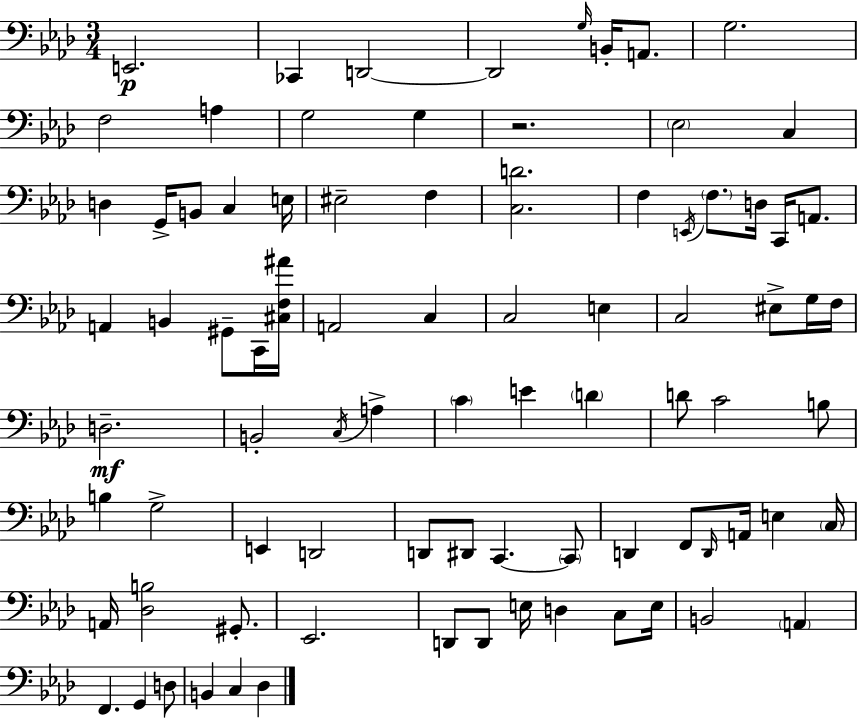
X:1
T:
M:3/4
L:1/8
K:Ab clef=bass
!p!=E,,6 | _C,,2 =D,,4- | =D,,4 {G,/2} .=B,,/2 =A,,3/2 | G,6 |
F,4 =A,2 | G,4 G,2 | z6 | E,4 C,2 |
=D,2 !accent!G,,/2 =B,, C,2 =E,/2 | !tenuto!^E,4 F,2 | [C,=D]6 | F,2 {/=E,,/2} F,3/2 =D,/2 C,,/2 =A,,3/2 |
=A,,2 =B,,2 !tenuto!^G,, C,,/2 [^C,F,^A]/2 | =A,,4 C,2 | C,4 =E,2 | C,4 !accent!^E, G,/2 F,/2 |
!mf!!tenuto!=D,6 | .=B,,4 {/C,/2} !accent!=A,2 | C2 =E2 =D2 | =D C4 =B, |
=B,2 !accent!G,4 | =E,,2 =D,,4 | =D,, ^D,, C,,3- C,, | =D,,2 F,, {=D,,/2} =A,,/2 =E,2 C,/2 |
=A,,/2 [D,=B,]4 .^G,,3/2 | E,,6 | =D,, =D,, =E,/2 =D,2 C, =E,/2 | =B,,4 =A,,2 |
F,,3 G,,2 =D, | =B,,2 C,2 D,2 |]